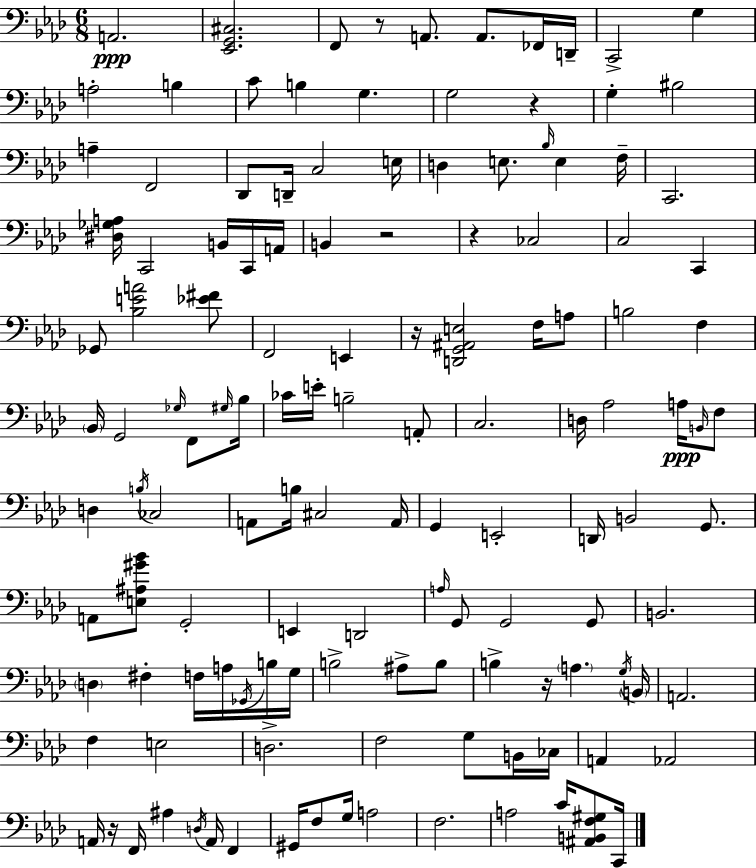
A2/h. [Eb2,G2,C#3]/h. F2/e R/e A2/e. A2/e. Fb2/s D2/s C2/h G3/q A3/h B3/q C4/e B3/q G3/q. G3/h R/q G3/q B#3/h A3/q F2/h Db2/e D2/s C3/h E3/s D3/q E3/e. {Bb3/s} E3/q F3/s C2/h. [D#3,Gb3,A3]/s C2/h B2/s C2/s A2/s B2/q R/h R/q Cb3/h C3/h C2/q Gb2/e [Bb3,E4,A4]/h [Eb4,F#4]/e F2/h E2/q R/s [D2,G2,A#2,E3]/h F3/s A3/e B3/h F3/q Bb2/s G2/h {Gb3/s} F2/e {G#3/s} Bb3/s Cb4/s E4/s B3/h A2/e C3/h. D3/s Ab3/h A3/s {B2/s} F3/e D3/q {B3/s} Cb3/h A2/e B3/s C#3/h A2/s G2/q E2/h D2/s B2/h G2/e. A2/e [E3,A#3,G#4,Bb4]/e G2/h E2/q D2/h {A3/s} G2/e G2/h G2/e B2/h. D3/q F#3/q F3/s A3/s {Gb2/s} B3/s G3/s B3/h A#3/e B3/e B3/q R/s A3/q. {G3/s} B2/s A2/h. F3/q E3/h D3/h. F3/h G3/e B2/s Cb3/s A2/q Ab2/h A2/s R/s F2/s A#3/q {D3/s} A2/s F2/q G#2/s F3/e G3/s A3/h F3/h. A3/h C4/s [A#2,B2,F3,G#3]/e C2/s